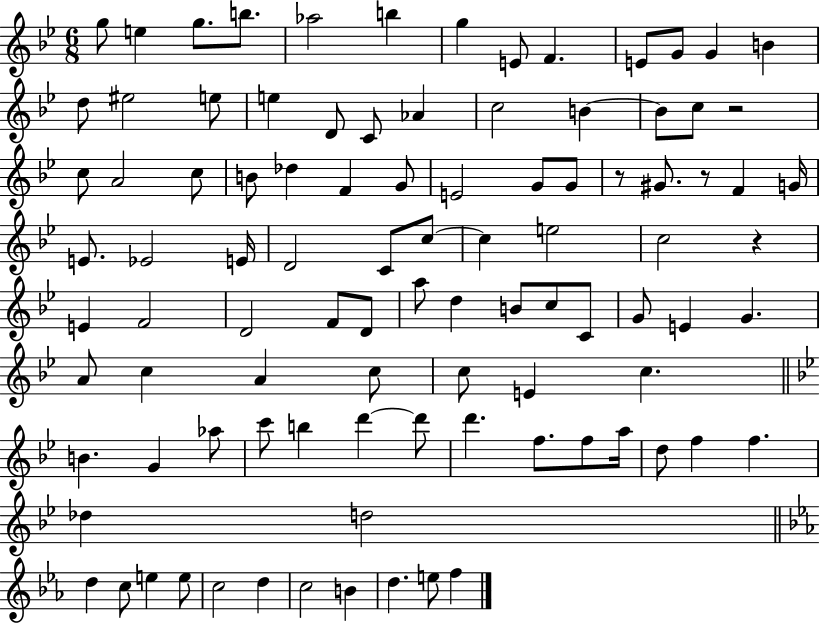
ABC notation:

X:1
T:
M:6/8
L:1/8
K:Bb
g =e2 g3/2 =b3/2 | _a4 =b2 | g2 =E F3 | =E G G2 =B2 |
d ^e4 =e | =e2 D C _A2 | c4 =B2- | =B c z4 |
c A4 c | =B _d2 F2 G | =E4 G G | z ^G3/2 z F2 =G/2 |
=E3/2 _E4 =E/2 | D4 C c- | c2 =e4 | c4 z2 |
=E2 F4 | D4 F D | a d2 =B c C | G =E2 G3 |
A c2 A2 c | c =E2 c3 ||
K:Gm
=B3 G2 _a | c' =b2 d'2- d' | d'3 f3/2 f a/2 | d f2 f3 |
_d2 =d4 ||
K:Eb
d2 c =e2 =e | c4 d2 | c4 =B2 | d3 =e f2 |]